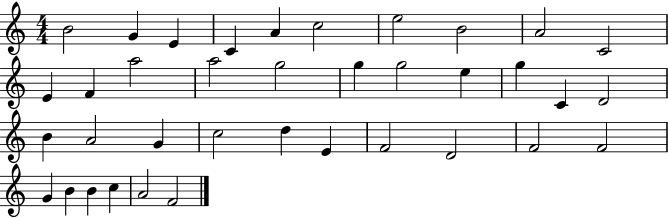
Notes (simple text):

B4/h G4/q E4/q C4/q A4/q C5/h E5/h B4/h A4/h C4/h E4/q F4/q A5/h A5/h G5/h G5/q G5/h E5/q G5/q C4/q D4/h B4/q A4/h G4/q C5/h D5/q E4/q F4/h D4/h F4/h F4/h G4/q B4/q B4/q C5/q A4/h F4/h